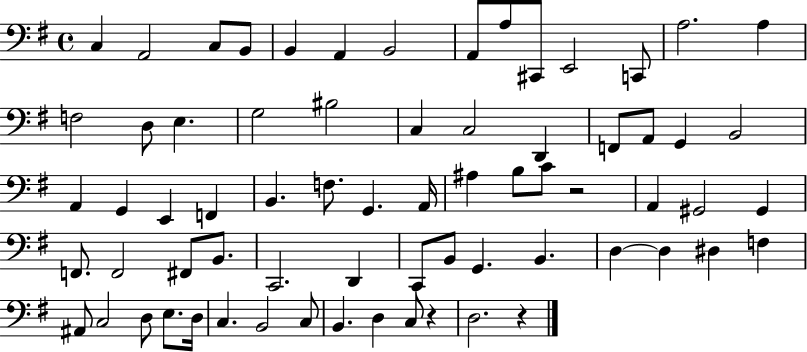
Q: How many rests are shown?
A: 3